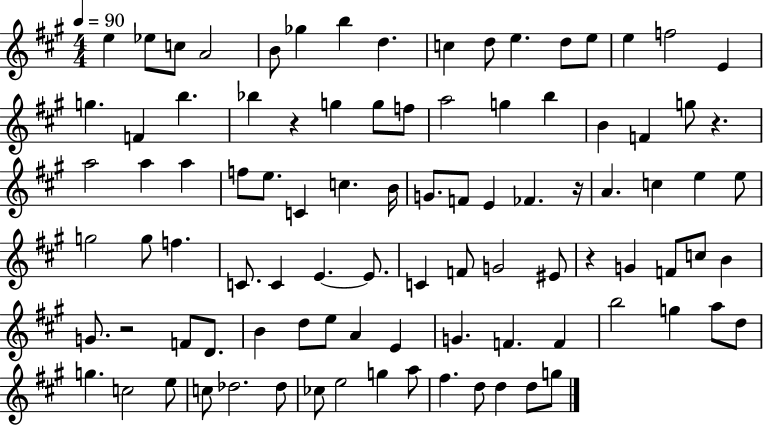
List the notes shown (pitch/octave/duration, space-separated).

E5/q Eb5/e C5/e A4/h B4/e Gb5/q B5/q D5/q. C5/q D5/e E5/q. D5/e E5/e E5/q F5/h E4/q G5/q. F4/q B5/q. Bb5/q R/q G5/q G5/e F5/e A5/h G5/q B5/q B4/q F4/q G5/e R/q. A5/h A5/q A5/q F5/e E5/e. C4/q C5/q. B4/s G4/e. F4/e E4/q Fb4/q. R/s A4/q. C5/q E5/q E5/e G5/h G5/e F5/q. C4/e. C4/q E4/q. E4/e. C4/q F4/e G4/h E#4/e R/q G4/q F4/e C5/e B4/q G4/e. R/h F4/e D4/e. B4/q D5/e E5/e A4/q E4/q G4/q. F4/q. F4/q B5/h G5/q A5/e D5/e G5/q. C5/h E5/e C5/e Db5/h. Db5/e Cb5/e E5/h G5/q A5/e F#5/q. D5/e D5/q D5/e G5/e